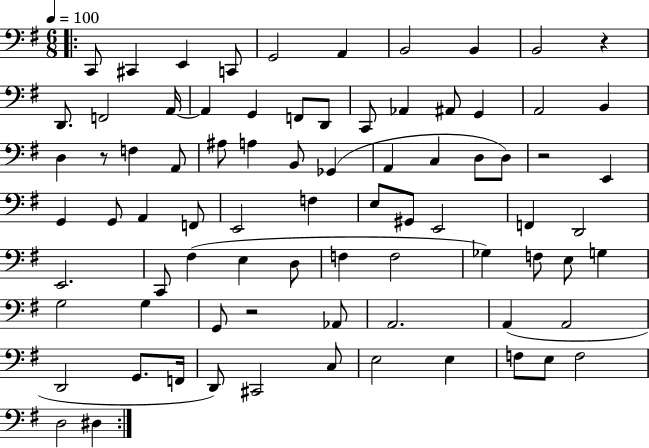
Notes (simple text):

C2/e C#2/q E2/q C2/e G2/h A2/q B2/h B2/q B2/h R/q D2/e. F2/h A2/s A2/q G2/q F2/e D2/e C2/e Ab2/q A#2/e G2/q A2/h B2/q D3/q R/e F3/q A2/e A#3/e A3/q B2/e Gb2/q A2/q C3/q D3/e D3/e R/h E2/q G2/q G2/e A2/q F2/e E2/h F3/q E3/e G#2/e E2/h F2/q D2/h E2/h. C2/e F#3/q E3/q D3/e F3/q F3/h Gb3/q F3/e E3/e G3/q G3/h G3/q G2/e R/h Ab2/e A2/h. A2/q A2/h D2/h G2/e. F2/s D2/e C#2/h C3/e E3/h E3/q F3/e E3/e F3/h D3/h D#3/q